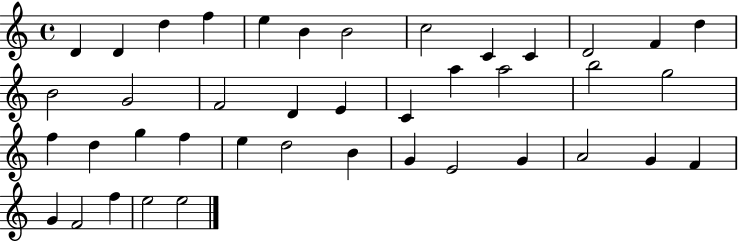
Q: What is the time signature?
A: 4/4